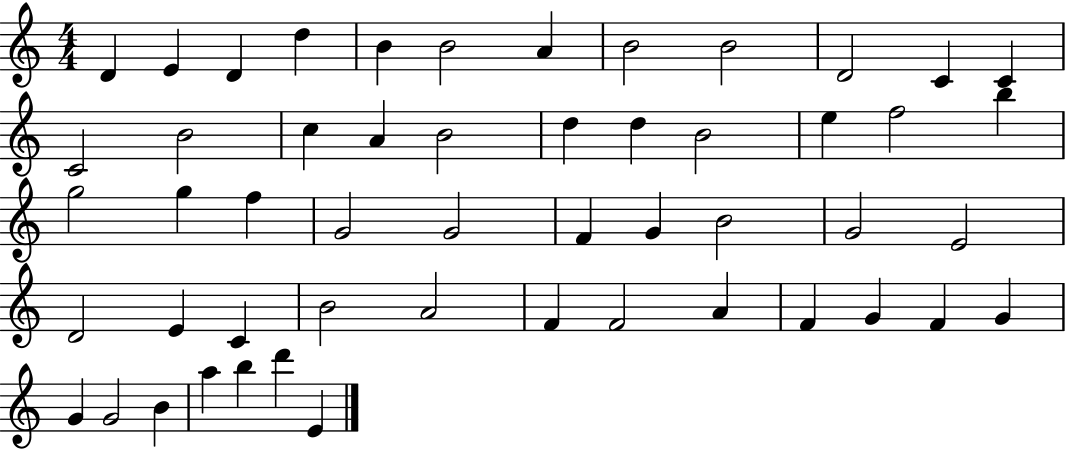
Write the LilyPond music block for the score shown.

{
  \clef treble
  \numericTimeSignature
  \time 4/4
  \key c \major
  d'4 e'4 d'4 d''4 | b'4 b'2 a'4 | b'2 b'2 | d'2 c'4 c'4 | \break c'2 b'2 | c''4 a'4 b'2 | d''4 d''4 b'2 | e''4 f''2 b''4 | \break g''2 g''4 f''4 | g'2 g'2 | f'4 g'4 b'2 | g'2 e'2 | \break d'2 e'4 c'4 | b'2 a'2 | f'4 f'2 a'4 | f'4 g'4 f'4 g'4 | \break g'4 g'2 b'4 | a''4 b''4 d'''4 e'4 | \bar "|."
}